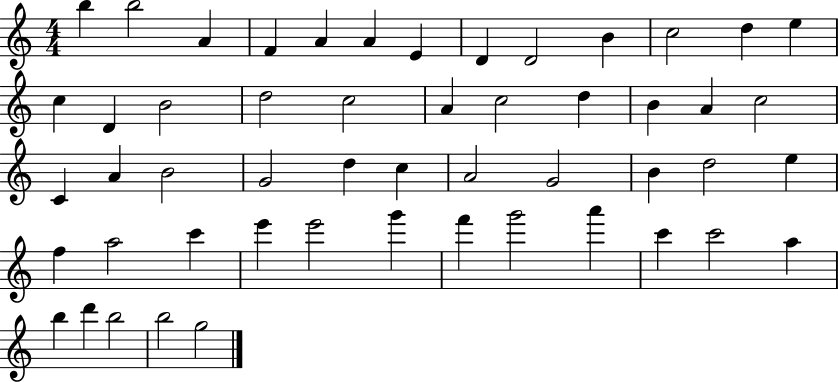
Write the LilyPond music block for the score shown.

{
  \clef treble
  \numericTimeSignature
  \time 4/4
  \key c \major
  b''4 b''2 a'4 | f'4 a'4 a'4 e'4 | d'4 d'2 b'4 | c''2 d''4 e''4 | \break c''4 d'4 b'2 | d''2 c''2 | a'4 c''2 d''4 | b'4 a'4 c''2 | \break c'4 a'4 b'2 | g'2 d''4 c''4 | a'2 g'2 | b'4 d''2 e''4 | \break f''4 a''2 c'''4 | e'''4 e'''2 g'''4 | f'''4 g'''2 a'''4 | c'''4 c'''2 a''4 | \break b''4 d'''4 b''2 | b''2 g''2 | \bar "|."
}